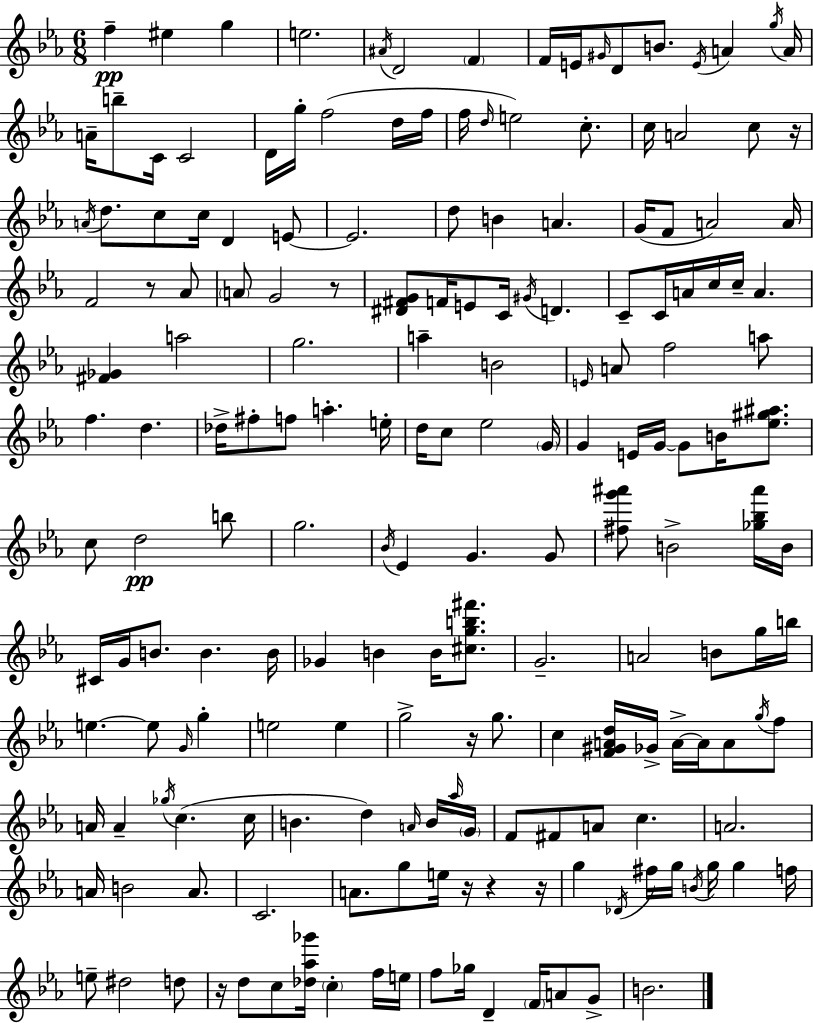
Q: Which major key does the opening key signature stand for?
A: Eb major